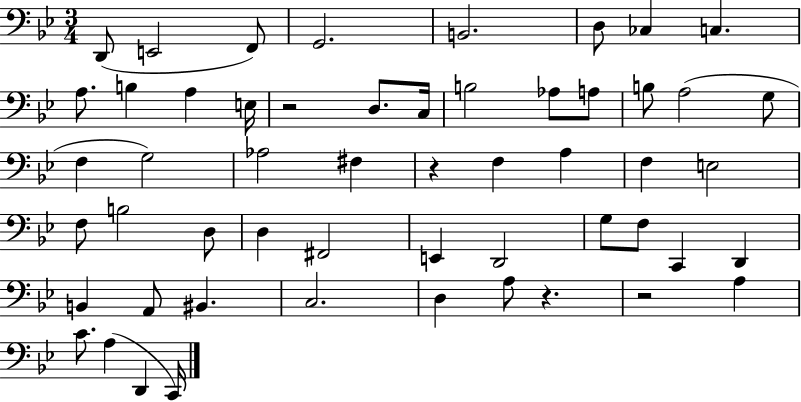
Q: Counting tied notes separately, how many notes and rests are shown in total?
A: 54